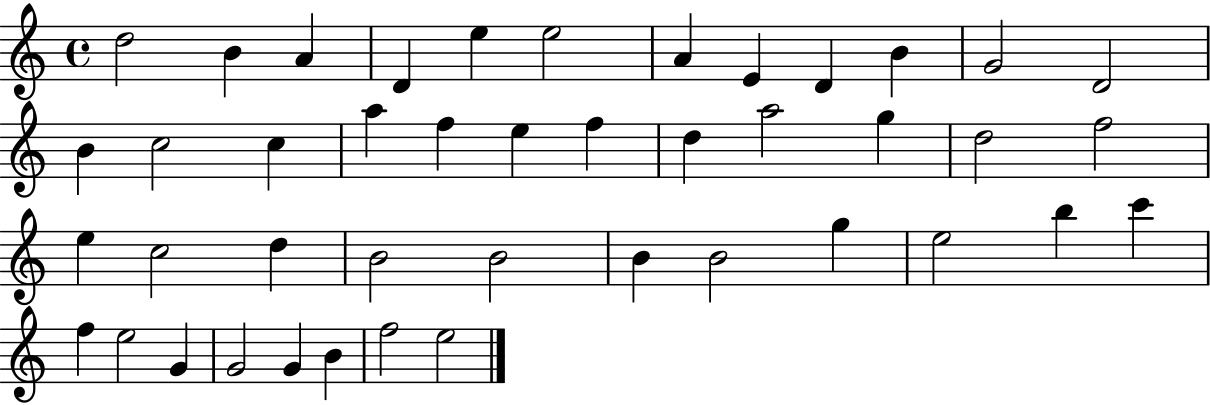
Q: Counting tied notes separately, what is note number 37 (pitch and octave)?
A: E5